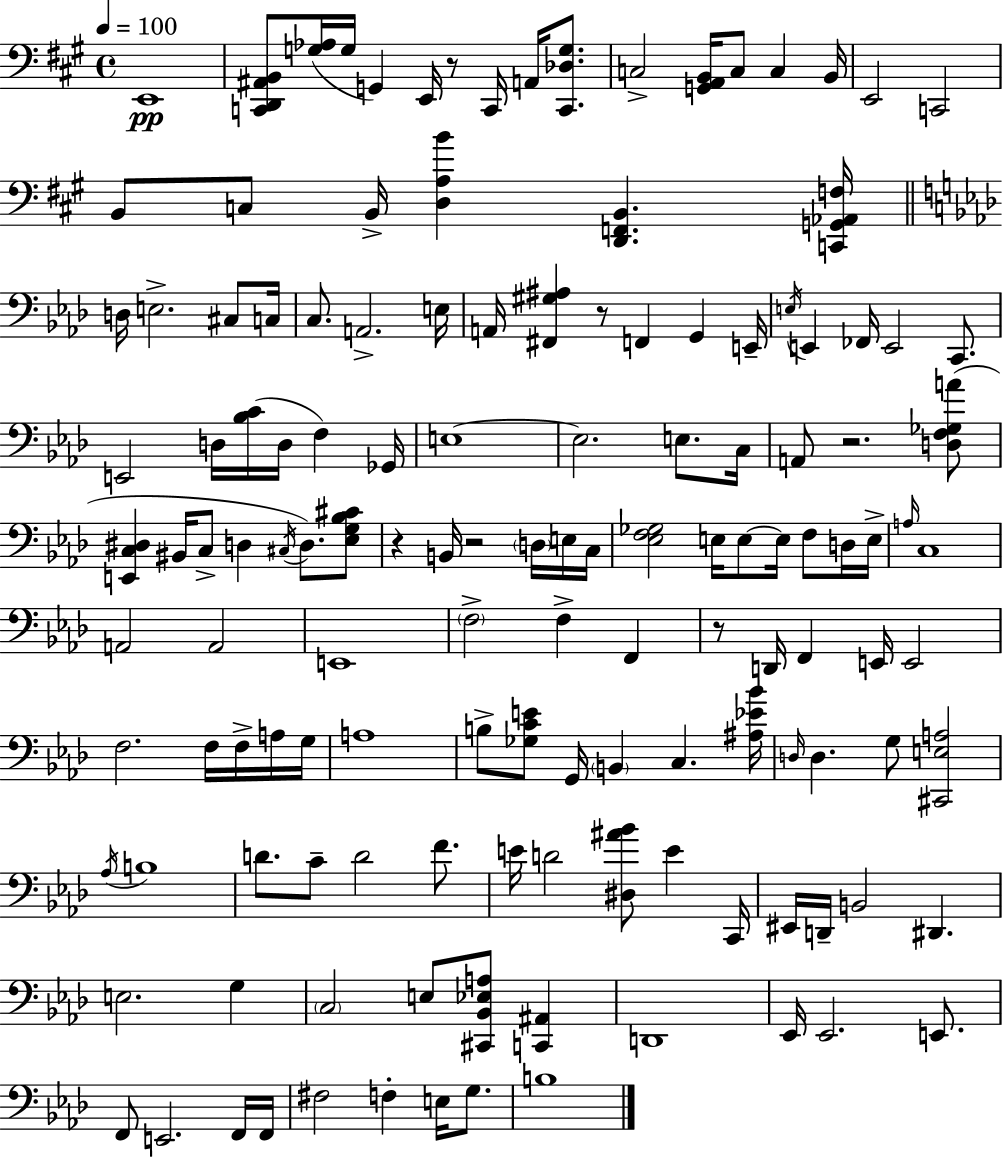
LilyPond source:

{
  \clef bass
  \time 4/4
  \defaultTimeSignature
  \key a \major
  \tempo 4 = 100
  e,1\pp | <c, d, ais, b,>8 <g aes>16( g16 g,4) e,16 r8 c,16 a,16 <c, des g>8. | c2-> <g, a, b,>16 c8 c4 b,16 | e,2 c,2 | \break b,8 c8 b,16-> <d a b'>4 <d, f, b,>4. <c, g, aes, f>16 | \bar "||" \break \key f \minor d16 e2.-> cis8 c16 | c8. a,2.-> e16 | a,16 <fis, gis ais>4 r8 f,4 g,4 e,16-- | \acciaccatura { e16 } e,4 fes,16 e,2 c,8. | \break e,2 d16 <bes c'>16( d16 f4) ges,16 | e1~ | e2. e8. c16 | a,8 r2. <d f ges a'>8( | \break <e, c dis>4 bis,16 c8-> d4 \acciaccatura { cis16 }) d8. <ees g bes cis'>8 | r4 b,16 r2 \parenthesize d16 e16 c16 | <ees f ges>2 e16 e8~ e16 f8 d16 e16-> | \grace { a16 } c1 | \break a,2 a,2 | e,1 | \parenthesize f2-> f4-> f,4 | r8 d,16 f,4 e,16 e,2 | \break f2. f16 f16-> a16 g16 | a1 | b8-> <ges c' e'>8 g,16 \parenthesize b,4 c4. <ais ees' bes'>16 | \grace { d16 } d4. g8 <cis, e a>2 | \break \acciaccatura { aes16 } b1 | d'8. c'8-- d'2 f'8. | e'16 d'2 <dis ais' bes'>8 e'4 c,16 | eis,16 d,16-- b,2 dis,4. | \break e2. g4 | \parenthesize c2 e8 <cis, bes, ees a>8 <c, ais,>4 | d,1 | ees,16 ees,2. e,8. | \break f,8 e,2. f,16 f,16 | fis2 f4-. e16 g8. | b1 | \bar "|."
}